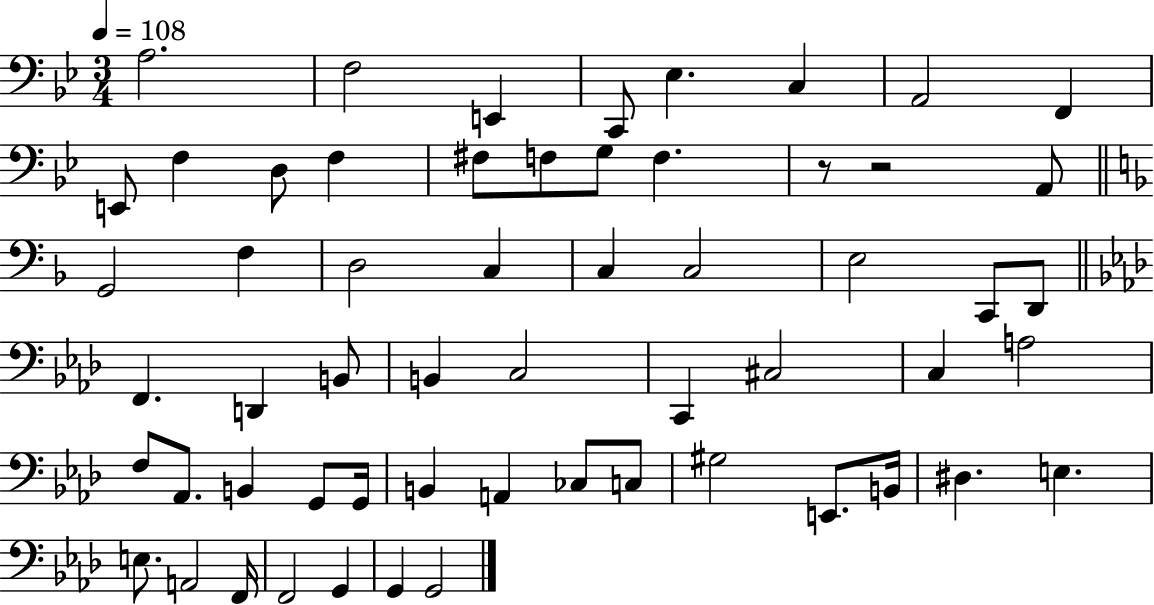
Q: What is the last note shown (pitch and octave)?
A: G2